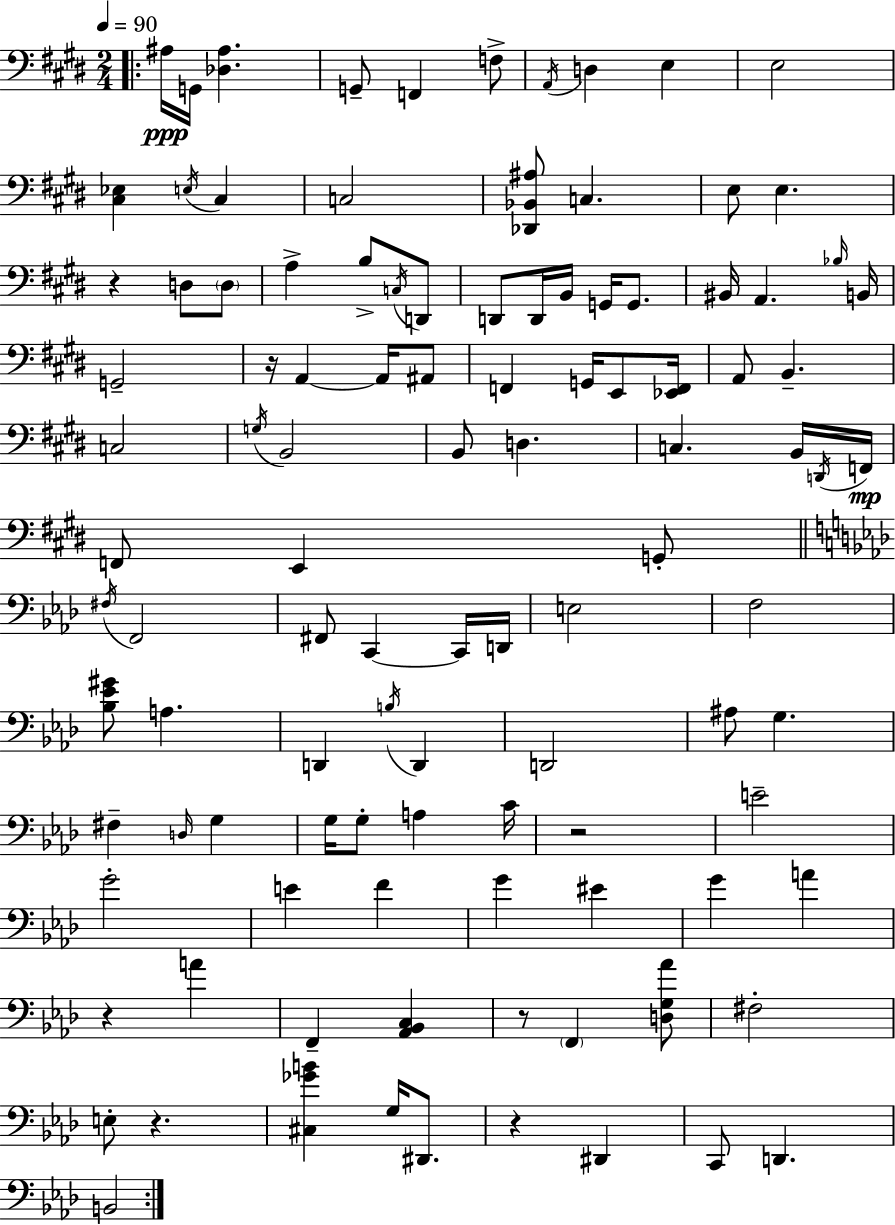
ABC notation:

X:1
T:
M:2/4
L:1/8
Q:1/4=90
K:E clef=bass
|: !ppp!^A,/2 =G,,/2 [_D,^A,]3 | !tenuto!=G,, =F,,2 !accent!=F, | {/A,,/2} =D,2 E,2 | E,4 |
[C,_E,]2 {/=E,/2} C,2 | =C,4 | [_D,,_B,,^A,] =C,3 | E, E,3 |
z2 =D, =D, | !accent!A,2 !accent!B, {/=C,/2} =D,, | =D,, =D,,/2 B,,/2 =G,,/2 =G,,3/2 | ^B,,/2 A,,3 {_B,/2} =B,,/2 |
!tenuto!=G,,4 | z/2 A,,2- A,,/2 ^A,, | =F,,2 =G,,/2 E,, [_E,,=F,,]/2 | A,, !tenuto!B,,3 |
=C,4 | {/=G,/2} B,,4 | B,, =D,3 | =C,3 B,,/2 {/=D,,/2} !mp!=F,,/2 |
=F,, E,,2 .=G,, ||
K:Ab clef=bass
{/^F,/2} =F,,4 | ^F,, C,,2- C,,/2 =D,,/2 | =E,4 | F,4 |
[B,E^G] =A,3 | =D,,2 {/=B,/2} =D,,2 | =D,,4 | ^A, G,3 |
!tenuto!^F,2 {=D,/2} G,2 | G,/2 .G, =A,2 C/2 | z4 | !tenuto!=E4 |
.G4 | =E2 F2 | G2 ^E2 | G2 =A2 |
z2 =A2 | !tenuto!F,,2 [A,,B,,C,]2 | z F,,2 [=D,G,A] | .^F,4 |
.=E, z3 | [^C,_G=B]2 =G,/2 ^D,,3/2 | z2 ^D,,2 | C,, =D,,3 |
=B,,4 :|